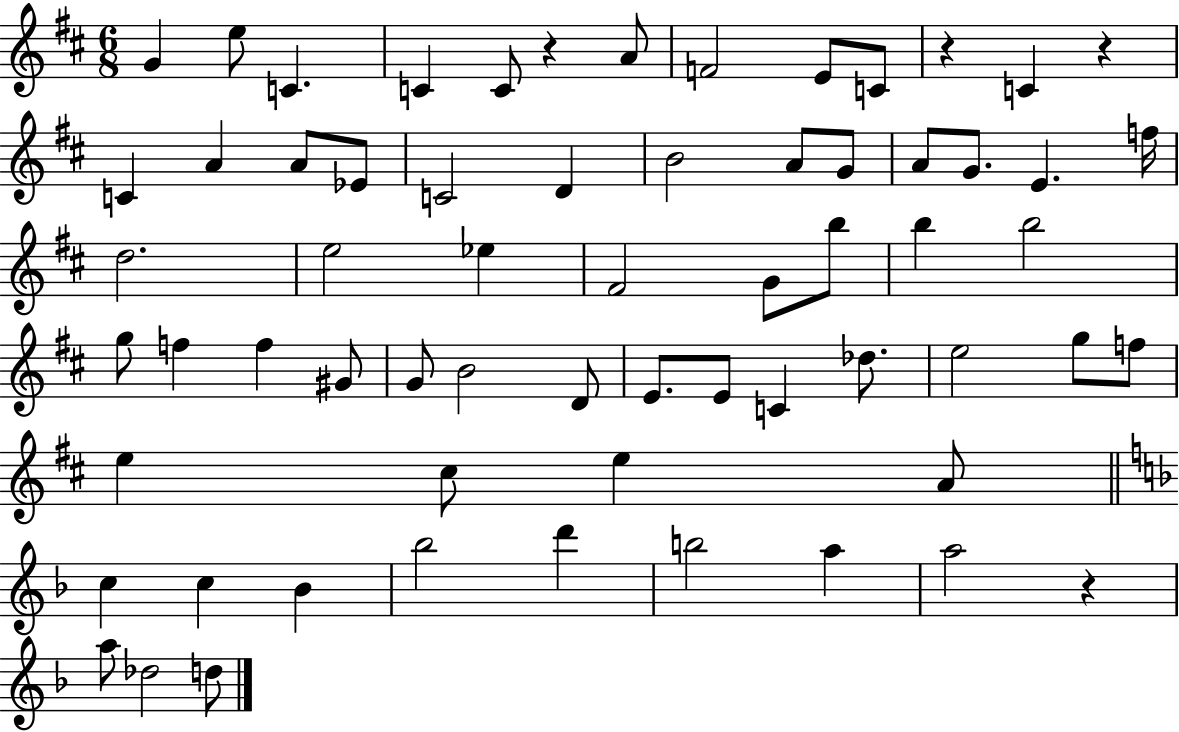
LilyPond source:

{
  \clef treble
  \numericTimeSignature
  \time 6/8
  \key d \major
  g'4 e''8 c'4. | c'4 c'8 r4 a'8 | f'2 e'8 c'8 | r4 c'4 r4 | \break c'4 a'4 a'8 ees'8 | c'2 d'4 | b'2 a'8 g'8 | a'8 g'8. e'4. f''16 | \break d''2. | e''2 ees''4 | fis'2 g'8 b''8 | b''4 b''2 | \break g''8 f''4 f''4 gis'8 | g'8 b'2 d'8 | e'8. e'8 c'4 des''8. | e''2 g''8 f''8 | \break e''4 cis''8 e''4 a'8 | \bar "||" \break \key f \major c''4 c''4 bes'4 | bes''2 d'''4 | b''2 a''4 | a''2 r4 | \break a''8 des''2 d''8 | \bar "|."
}